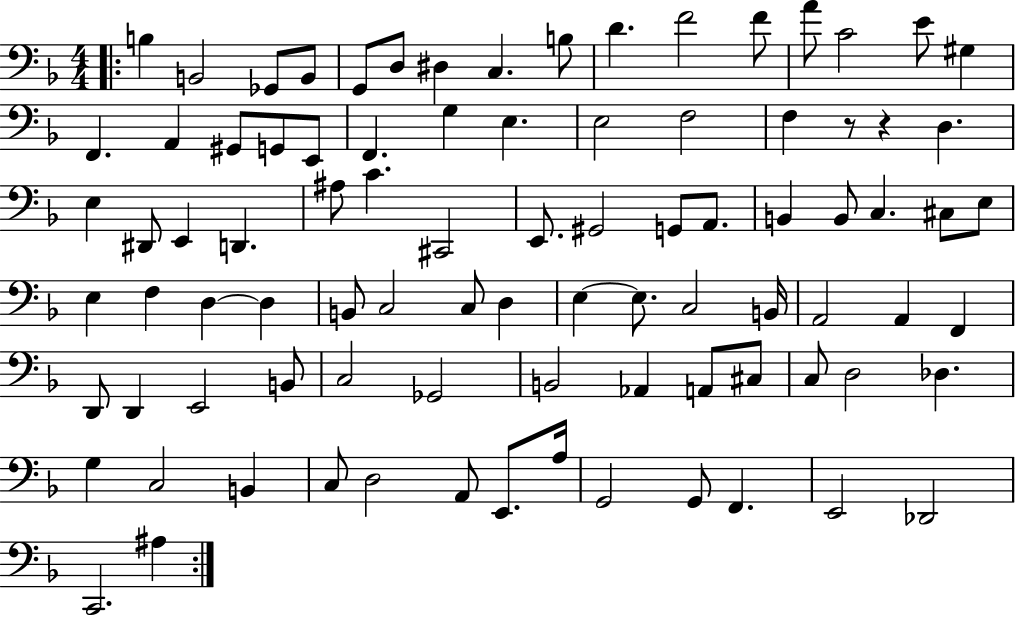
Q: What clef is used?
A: bass